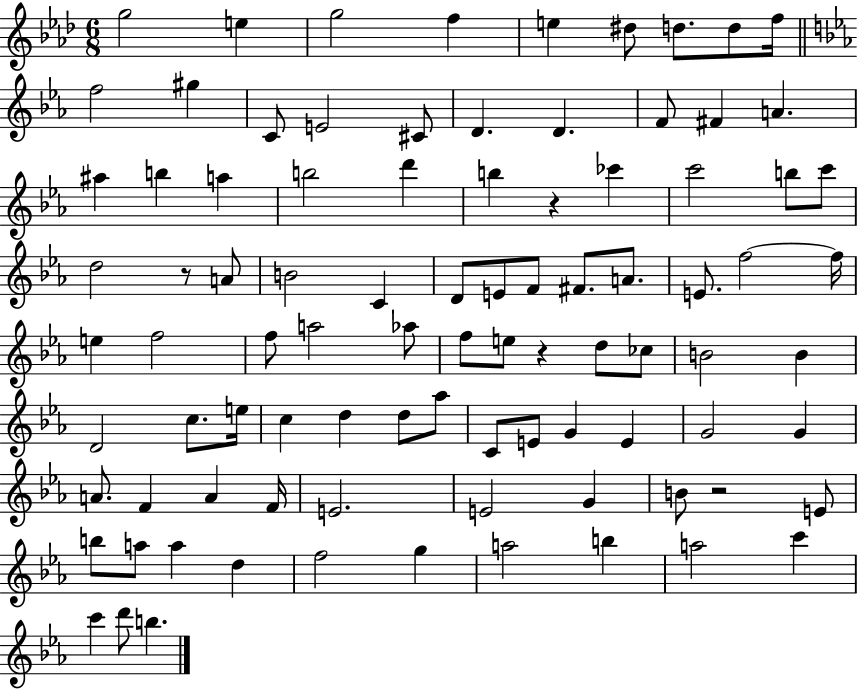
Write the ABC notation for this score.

X:1
T:
M:6/8
L:1/8
K:Ab
g4 =e2 | g4 f2 | =e2 ^d =d3/2 =d f/2 ||
K:Cm
f4 ^g2 | C =E4 ^C | D3 D3 | F ^F2 =A3 |
^a2 =b2 =a2 | =b4 d'2 | =b2 z2 _c'2 | c'4 =b c' |
d4 z =A | =B4 C2 | D =E F ^F3/2 =A3/2 | =E3/2 f4- f/2 |
=e2 f4 | f =a4 _a | f =e z2 d _c | =B4 =B2 |
D4 c3/2 =e/2 | c2 d2 d a | C =E G2 =E2 | G4 G2 |
=A3/2 F2 =A2 F/2 | =E6 | =E4 G2 | =B z4 =E |
=b =a =a2 d2 | f4 g2 | =a4 =b2 | =a4 c'2 |
c'2 d' =b3 |]